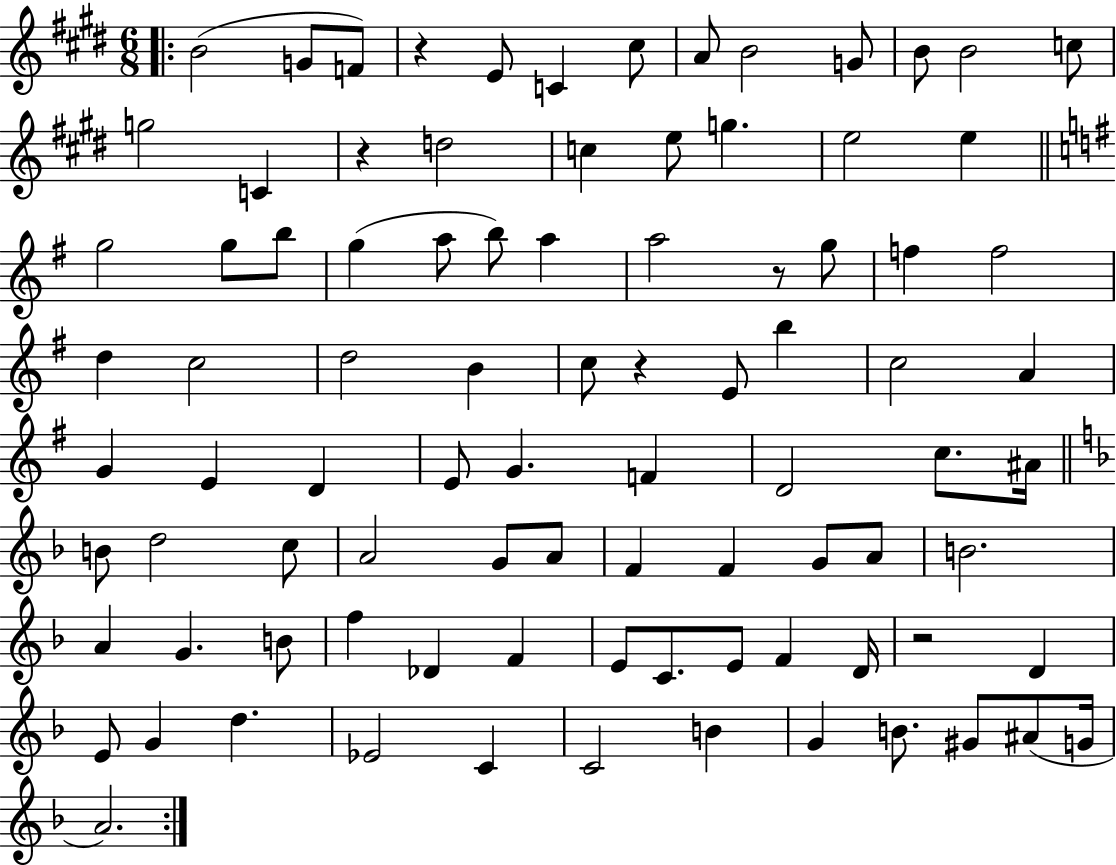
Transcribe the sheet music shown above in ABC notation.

X:1
T:
M:6/8
L:1/8
K:E
|: (B4 =G =F) | z2 E =C2 ^c | A B4 =G | B B4 =c |
=g4 =C2 | z2 =d4 | =c2 e =g3 | e4 e2 ||
K:G
g4 g b | (g2 a b) a2 | a4 z g | =f2 =f4 |
d2 c4 | d4 B2 | c z2 E b2 | c4 A2 |
G2 E2 D2 | E G3 =F2 | D4 c3/2 ^A/2 ||
K:F
=B d4 c | A4 G A | F2 F2 G A | =B6 |
A2 G3 =B | f2 _D2 F2 | E C3/2 E F2 D/2 | z4 D2 |
E G2 d3 | _E4 C2 | C4 =B2 | G2 =B3/2 ^G (^A =G/2 |
A6) :|